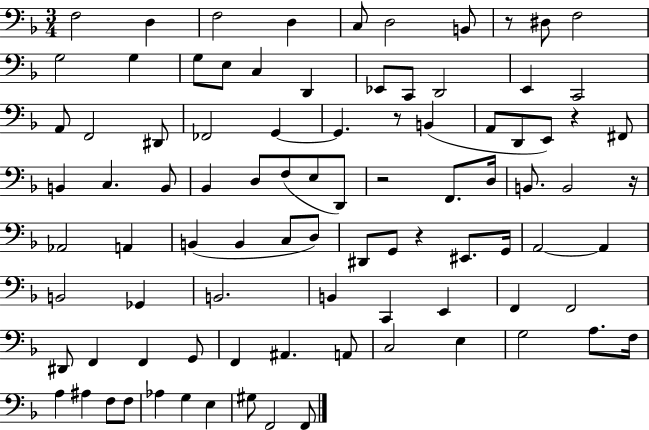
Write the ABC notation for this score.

X:1
T:
M:3/4
L:1/8
K:F clef=bass
F,4 D,2 | F,4 D,2 | C, D,4 =B,, | z ^D, F,4 |
G,4 G,2 | G, E, C,2 D,,2 | _E,, C,, D,,4 | E,,2 C,,4 |
A,, F,,4 ^D,, | _F,,4 G,,2- | G,,3 z (=B,,2 | A,, D,, E,,) z2 ^F,, |
=B,,2 C,3 =B,, | B,,2 D, (F, E, D,,) | z4 F,,3/2 D,/2 | =B,,3/2 =B,,4 z/2 |
_A,,4 =A,,2 | (=B,,2 =B,,2 C, D,) | ^D,, G,, z2 ^E,,3/2 G,,/2 | A,,4- A,,2 |
=B,,4 _G,,2 | =B,,6 | =B,,2 C,,2 E,,2 | F,,2 F,,4 |
^D,, F,,2 F,,2 G,, | F,,2 ^A,,3 =A,, | C,4 E,2 | G,4 A,3/2 F,/2 |
A,2 ^A,2 F, F, | _A,2 G,2 E,2 | ^G, F,,4 F,, |]